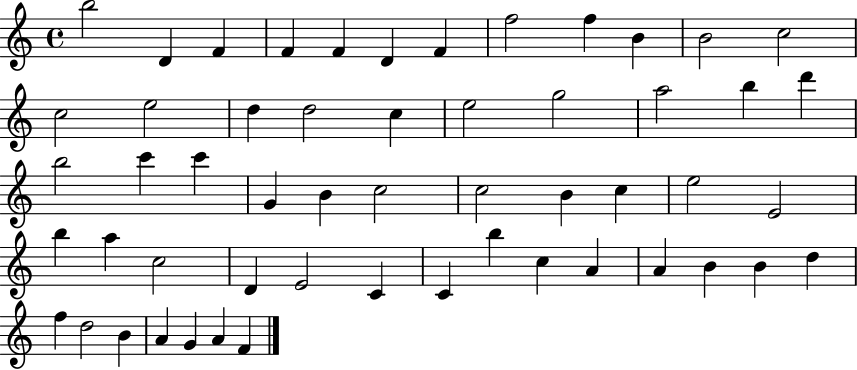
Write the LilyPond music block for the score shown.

{
  \clef treble
  \time 4/4
  \defaultTimeSignature
  \key c \major
  b''2 d'4 f'4 | f'4 f'4 d'4 f'4 | f''2 f''4 b'4 | b'2 c''2 | \break c''2 e''2 | d''4 d''2 c''4 | e''2 g''2 | a''2 b''4 d'''4 | \break b''2 c'''4 c'''4 | g'4 b'4 c''2 | c''2 b'4 c''4 | e''2 e'2 | \break b''4 a''4 c''2 | d'4 e'2 c'4 | c'4 b''4 c''4 a'4 | a'4 b'4 b'4 d''4 | \break f''4 d''2 b'4 | a'4 g'4 a'4 f'4 | \bar "|."
}